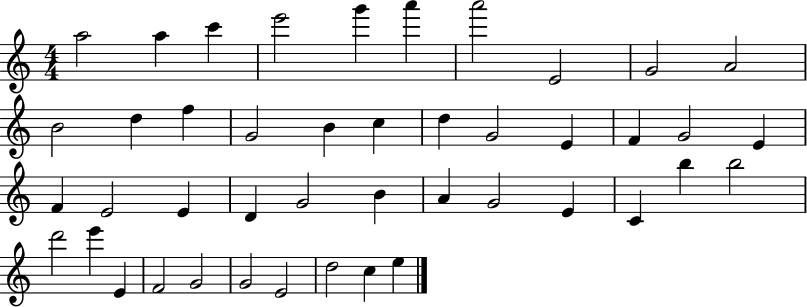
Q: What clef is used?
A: treble